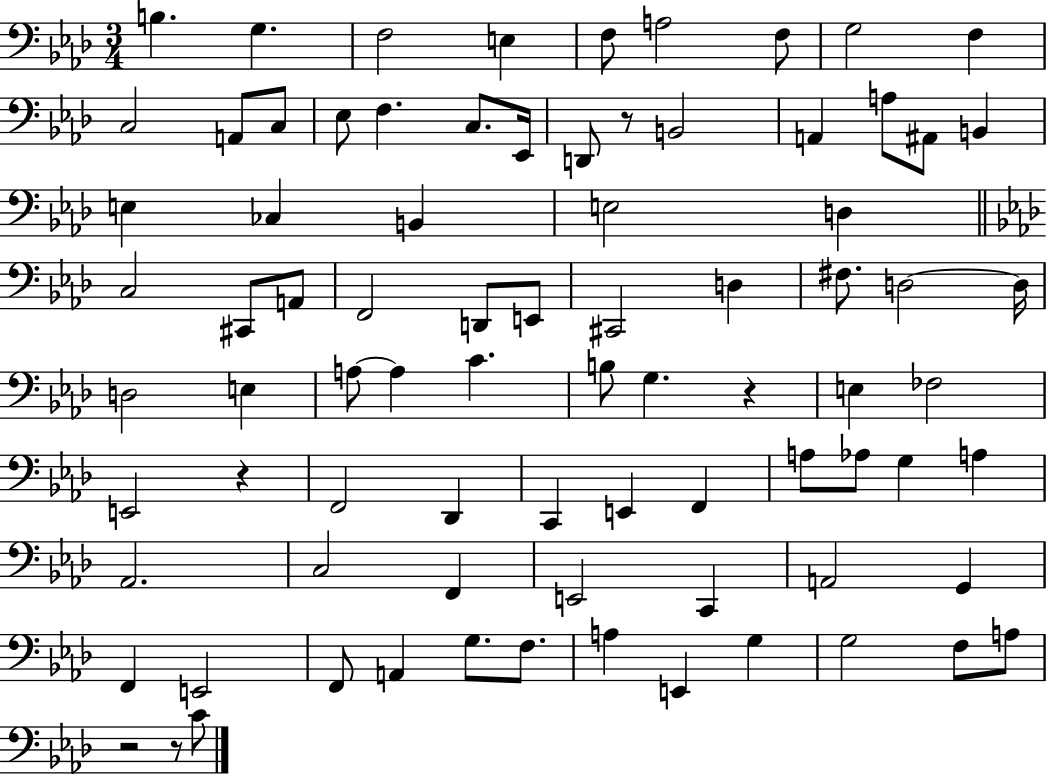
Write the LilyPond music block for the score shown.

{
  \clef bass
  \numericTimeSignature
  \time 3/4
  \key aes \major
  b4. g4. | f2 e4 | f8 a2 f8 | g2 f4 | \break c2 a,8 c8 | ees8 f4. c8. ees,16 | d,8 r8 b,2 | a,4 a8 ais,8 b,4 | \break e4 ces4 b,4 | e2 d4 | \bar "||" \break \key f \minor c2 cis,8 a,8 | f,2 d,8 e,8 | cis,2 d4 | fis8. d2~ d16 | \break d2 e4 | a8~ a4 c'4. | b8 g4. r4 | e4 fes2 | \break e,2 r4 | f,2 des,4 | c,4 e,4 f,4 | a8 aes8 g4 a4 | \break aes,2. | c2 f,4 | e,2 c,4 | a,2 g,4 | \break f,4 e,2 | f,8 a,4 g8. f8. | a4 e,4 g4 | g2 f8 a8 | \break r2 r8 c'8 | \bar "|."
}